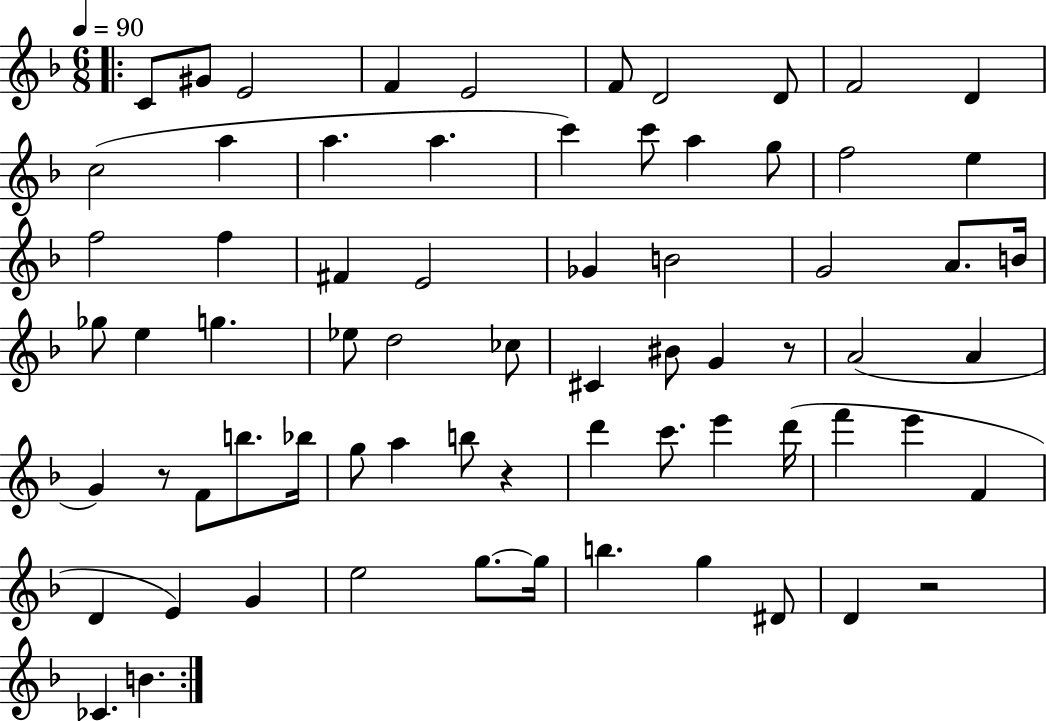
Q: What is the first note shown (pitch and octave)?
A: C4